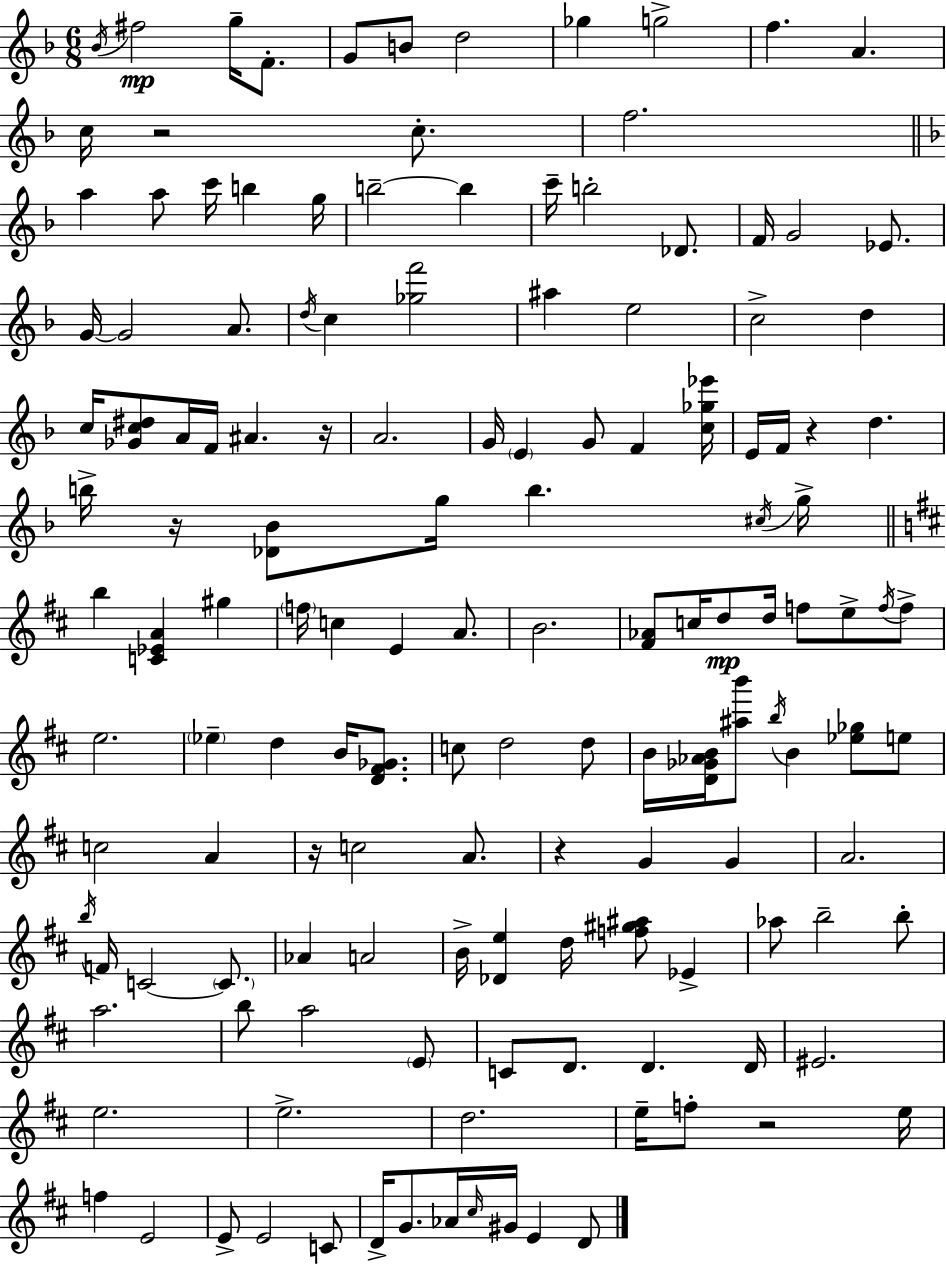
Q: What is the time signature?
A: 6/8